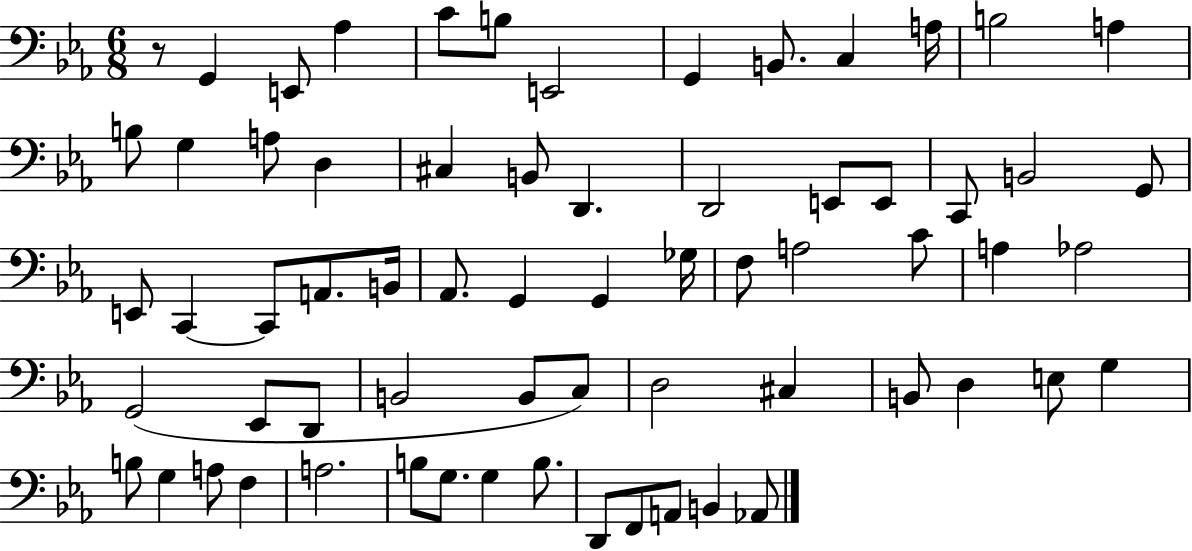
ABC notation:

X:1
T:
M:6/8
L:1/8
K:Eb clef=bass
z G,,2 =E,, A,2 | C =B, =E,,4 | G,,2 =B,,3/2 C,2 =A,/2 | =B,4 =A,2 |
=B, G,2 =A, D,2 | ^C,2 =B,, D,,3 | D,,4 =E,, =E,, | C,, =B,,4 G,, |
=E,, C,,2- C,, =A,,3/2 =B,,/2 | A,,3/2 G,,2 G,,2 _G,/2 | F, =A,4 C | =A,2 _A,4 |
(G,,4 E,, D,, | =B,,4 =B,, C,) | D,4 ^C,2 | =B,, D,2 =E, G,2 |
=B, G,2 =A, F,2 | =A,6 | =B, G,3/2 G,2 =B,3/2 | D,, F,, =A,, =B,,2 _A,, |]